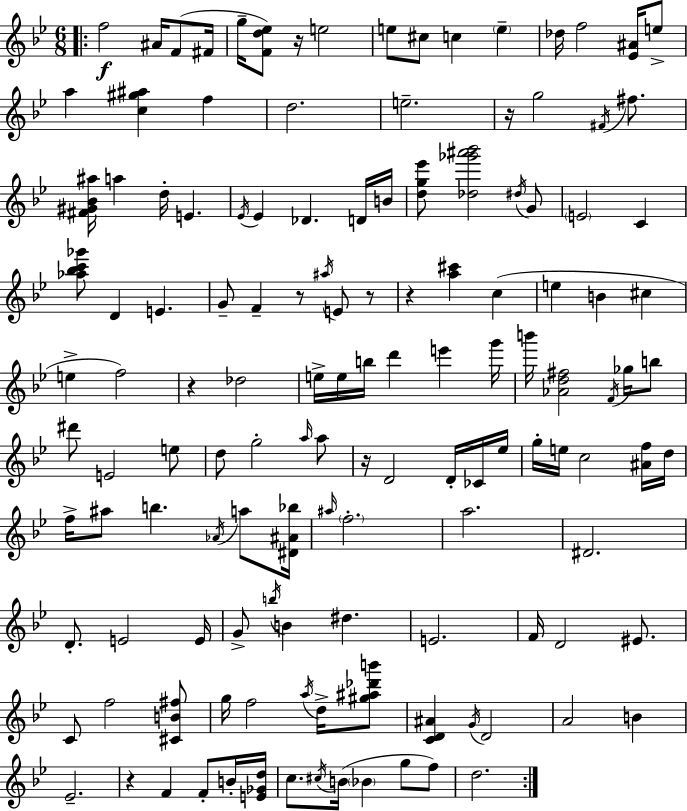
F5/h A#4/s F4/e F#4/s G5/s [F4,D5,Eb5]/e R/s E5/h E5/e C#5/e C5/q E5/q Db5/s F5/h [Eb4,A#4]/s E5/e A5/q [C5,G#5,A#5]/q F5/q D5/h. E5/h. R/s G5/h {F#4/s} F#5/e. [F#4,G#4,Bb4,A#5]/s A5/q D5/s E4/q. {Eb4/s} Eb4/q Db4/q. D4/s B4/s [D5,G5,Eb6]/e [Db5,Gb6,A#6,Bb6]/h {D#5/s} G4/e E4/h C4/q [Ab5,Bb5,C6,Gb6]/e D4/q E4/q. G4/e F4/q R/e {A#5/s} E4/e R/e R/q [A5,C#6]/q C5/q E5/q B4/q C#5/q E5/q F5/h R/q Db5/h E5/s E5/s B5/s D6/q E6/q G6/s B6/s [Ab4,D5,F#5]/h {F4/s} Gb5/s B5/e D#6/e E4/h E5/e D5/e G5/h {A5/s} A5/e R/s D4/h D4/s Cb4/s Eb5/s G5/s E5/s C5/h [A#4,F5]/s D5/s F5/s A#5/e B5/q. {Ab4/s} A5/e [D#4,A#4,Bb5]/s {A#5/s} F5/h. A5/h. D#4/h. D4/e. E4/h E4/s G4/e {B5/s} B4/q D#5/q. E4/h. F4/s D4/h E#4/e. C4/e F5/h [C#4,B4,F#5]/e G5/s F5/h {A5/s} D5/s [G#5,A#5,Db6,B6]/e [C4,D4,A#4]/q {G4/s} D4/h A4/h B4/q Eb4/h. R/q F4/q F4/e B4/s [E4,Gb4,D5]/s C5/e. {C#5/s} B4/s Bb4/q G5/e F5/e D5/h.